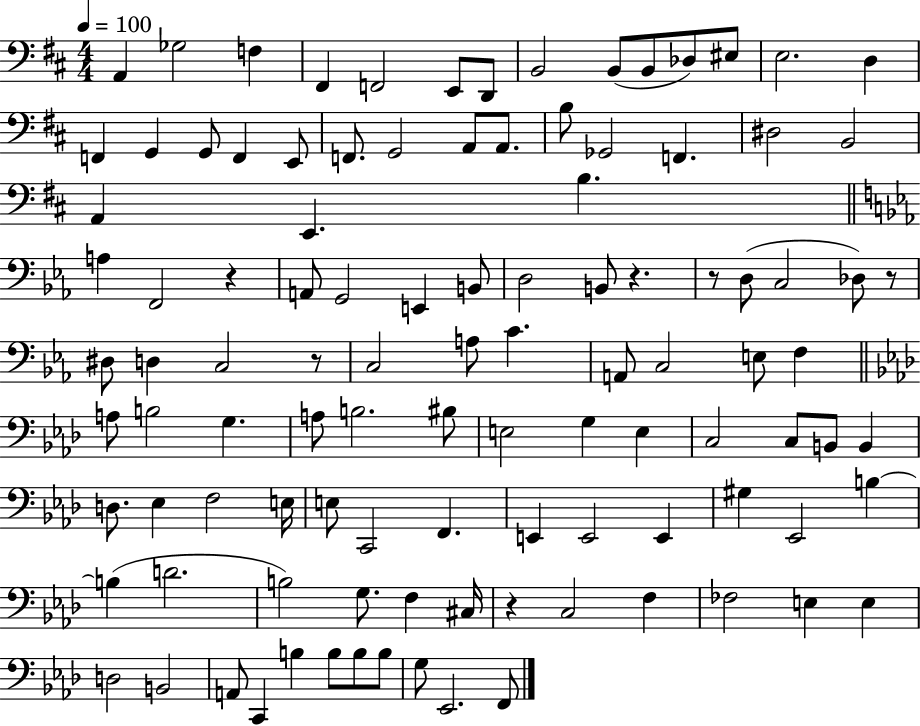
A2/q Gb3/h F3/q F#2/q F2/h E2/e D2/e B2/h B2/e B2/e Db3/e E#3/e E3/h. D3/q F2/q G2/q G2/e F2/q E2/e F2/e. G2/h A2/e A2/e. B3/e Gb2/h F2/q. D#3/h B2/h A2/q E2/q. B3/q. A3/q F2/h R/q A2/e G2/h E2/q B2/e D3/h B2/e R/q. R/e D3/e C3/h Db3/e R/e D#3/e D3/q C3/h R/e C3/h A3/e C4/q. A2/e C3/h E3/e F3/q A3/e B3/h G3/q. A3/e B3/h. B#3/e E3/h G3/q E3/q C3/h C3/e B2/e B2/q D3/e. Eb3/q F3/h E3/s E3/e C2/h F2/q. E2/q E2/h E2/q G#3/q Eb2/h B3/q B3/q D4/h. B3/h G3/e. F3/q C#3/s R/q C3/h F3/q Fb3/h E3/q E3/q D3/h B2/h A2/e C2/q B3/q B3/e B3/e B3/e G3/e Eb2/h. F2/e